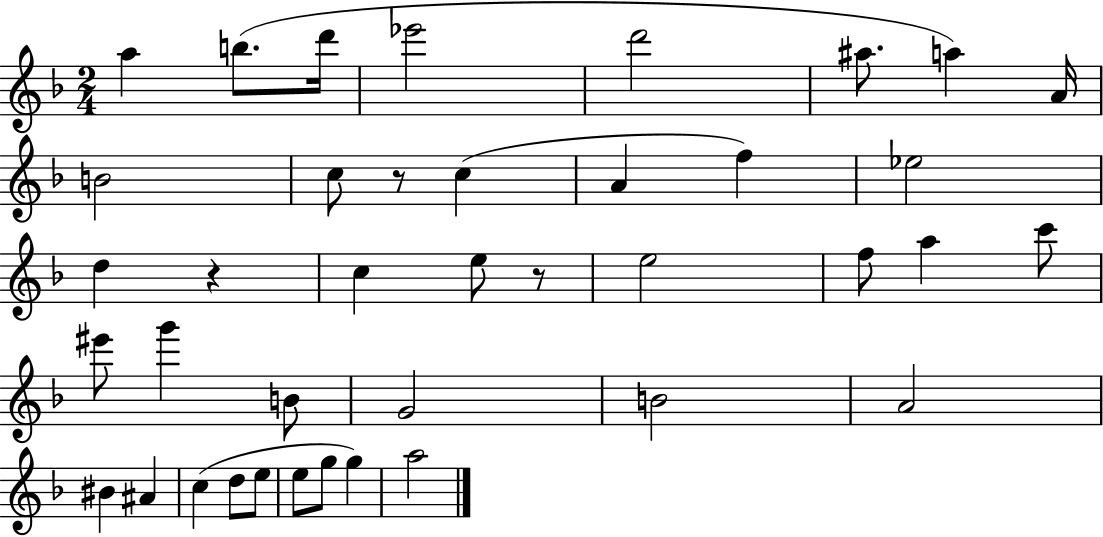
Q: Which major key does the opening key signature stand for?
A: F major